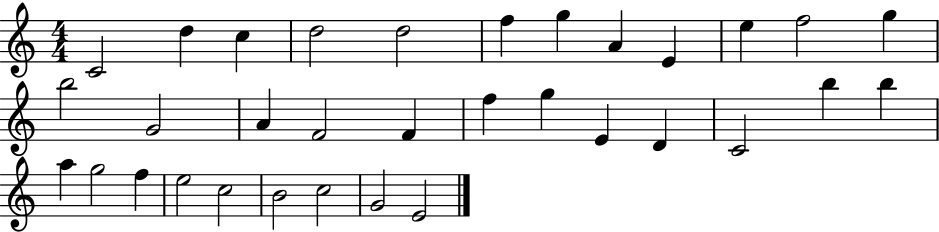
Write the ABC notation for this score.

X:1
T:
M:4/4
L:1/8
K:C
C4 d2 c2 | d4 d4 | f2 g2 A2 E2 | e2 f4 g2 |
b4 G4 | A2 F4 F2 | f2 g2 E2 D2 | C4 b2 b2 |
a2 g4 f2 | e4 c4 | B4 c4 | G4 E4 |]